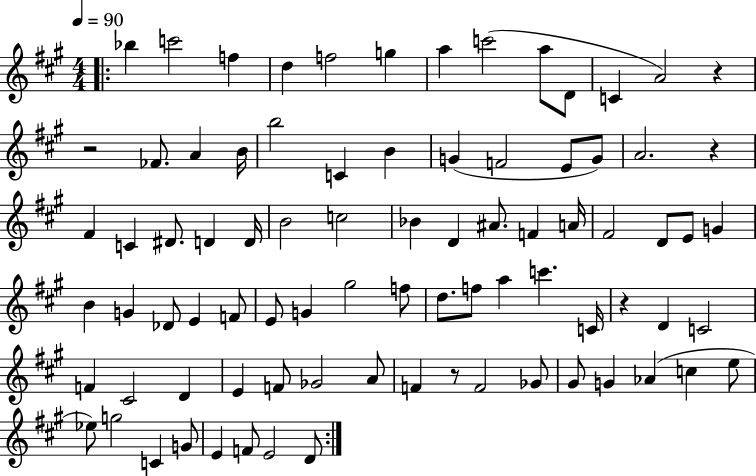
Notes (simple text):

Bb5/q C6/h F5/q D5/q F5/h G5/q A5/q C6/h A5/e D4/e C4/q A4/h R/q R/h Fb4/e. A4/q B4/s B5/h C4/q B4/q G4/q F4/h E4/e G4/e A4/h. R/q F#4/q C4/q D#4/e. D4/q D4/s B4/h C5/h Bb4/q D4/q A#4/e. F4/q A4/s F#4/h D4/e E4/e G4/q B4/q G4/q Db4/e E4/q F4/e E4/e G4/q G#5/h F5/e D5/e. F5/e A5/q C6/q. C4/s R/q D4/q C4/h F4/q C#4/h D4/q E4/q F4/e Gb4/h A4/e F4/q R/e F4/h Gb4/e G#4/e G4/q Ab4/q C5/q E5/e Eb5/e G5/h C4/q G4/e E4/q F4/e E4/h D4/e